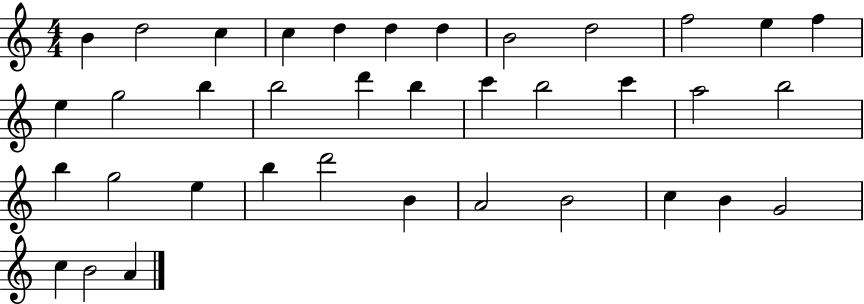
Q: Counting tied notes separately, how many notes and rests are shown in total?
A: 37